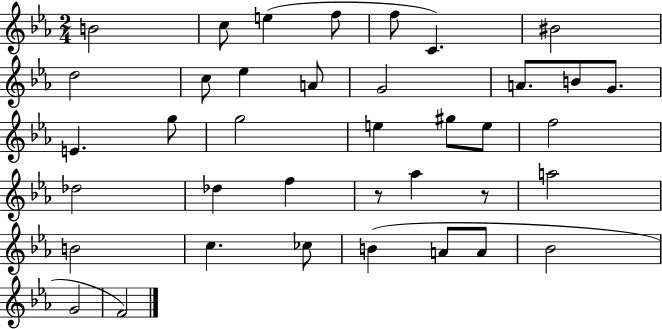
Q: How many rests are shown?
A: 2